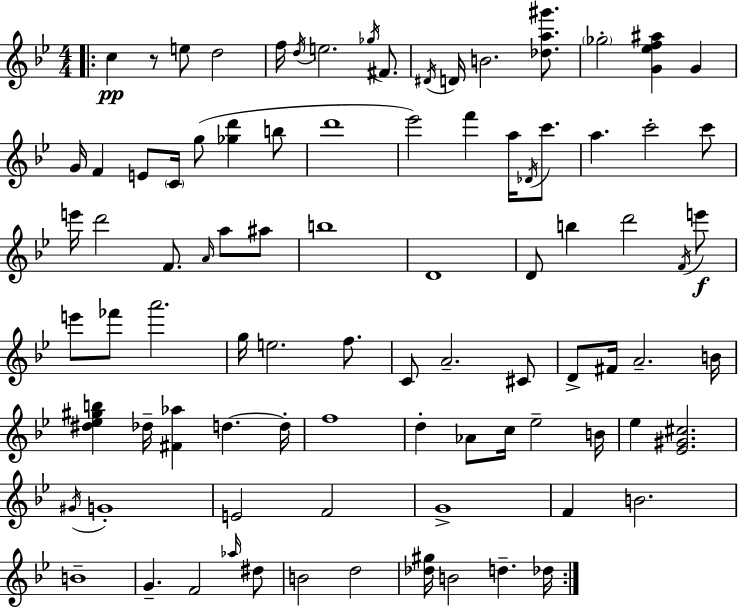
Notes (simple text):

C5/q R/e E5/e D5/h F5/s {D5/s} E5/h. {Gb5/s} F#4/e. {D#4/s} D4/s B4/h. [Db5,A5,G#6]/e. Gb5/h [G4,Eb5,F5,A#5]/q G4/q G4/s F4/q E4/e C4/s G5/e [Gb5,D6]/q B5/e D6/w Eb6/h F6/q A5/s {Db4/s} C6/e. A5/q. C6/h C6/e E6/s D6/h F4/e. {A4/s} A5/e A#5/e B5/w D4/w D4/e B5/q D6/h {F4/s} E6/e E6/e Fb6/e A6/h. G5/s E5/h. F5/e. C4/e A4/h. C#4/e D4/e F#4/s A4/h. B4/s [D#5,Eb5,G#5,B5]/q Db5/s [F#4,Ab5]/q D5/q. D5/s F5/w D5/q Ab4/e C5/s Eb5/h B4/s Eb5/q [Eb4,G#4,C#5]/h. {G#4/s} G4/w E4/h F4/h G4/w F4/q B4/h. B4/w G4/q. F4/h {Ab5/s} D#5/e B4/h D5/h [Db5,G#5]/s B4/h D5/q. Db5/s